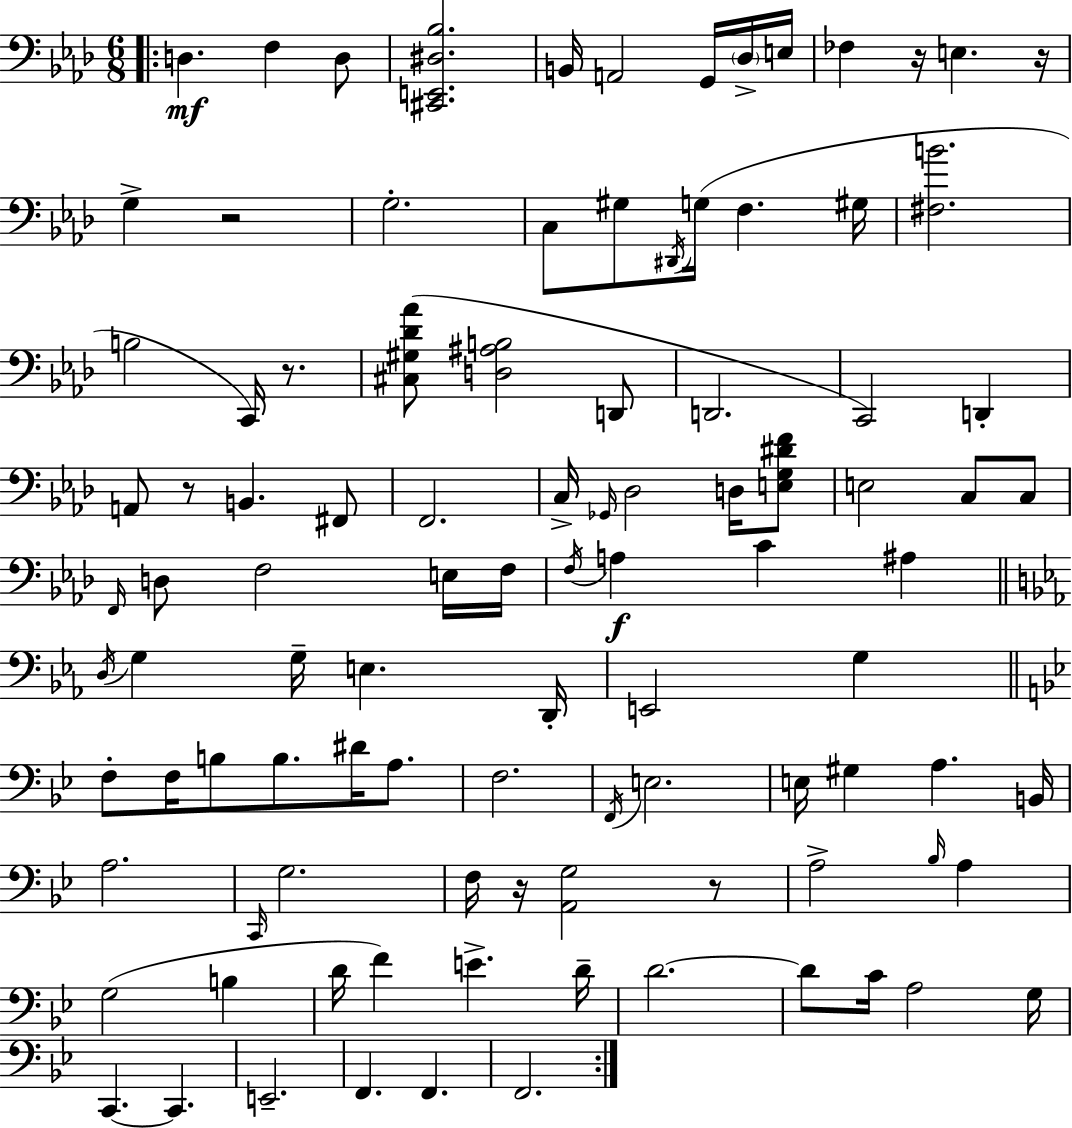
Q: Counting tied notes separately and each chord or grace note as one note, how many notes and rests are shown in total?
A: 101